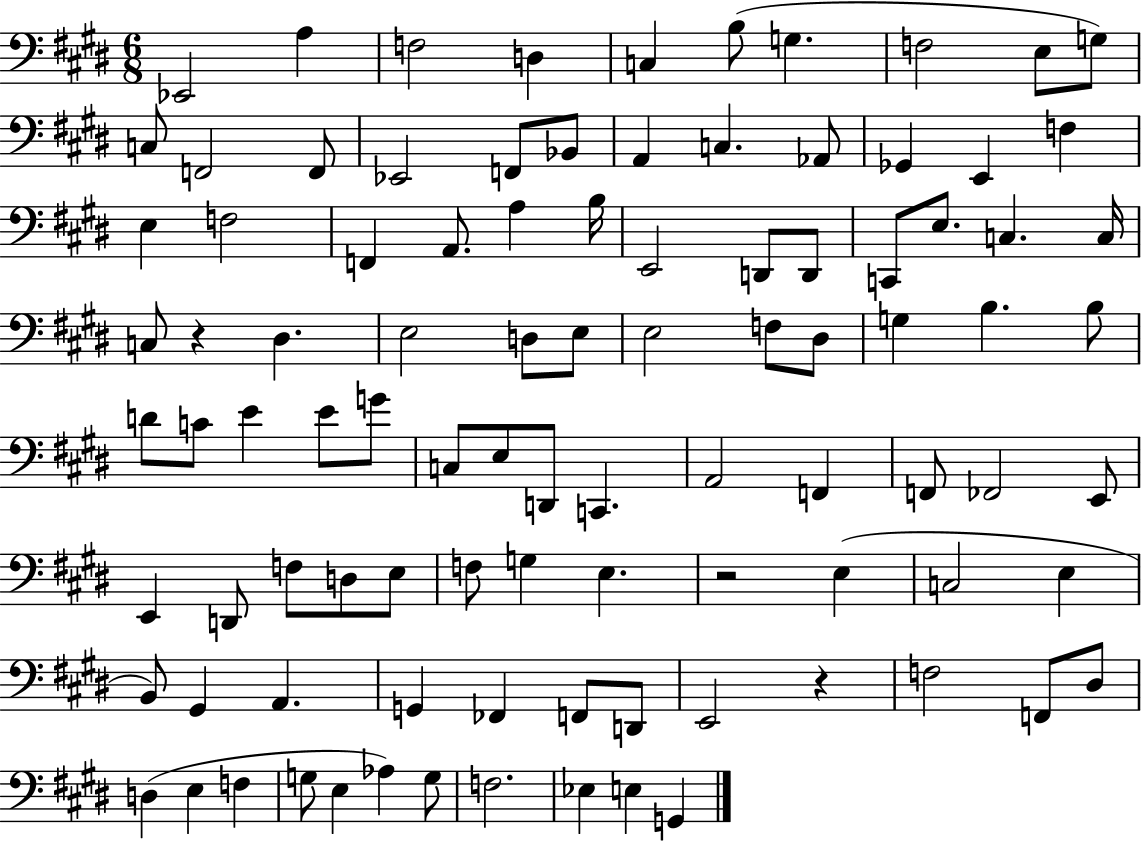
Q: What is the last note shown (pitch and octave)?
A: G2